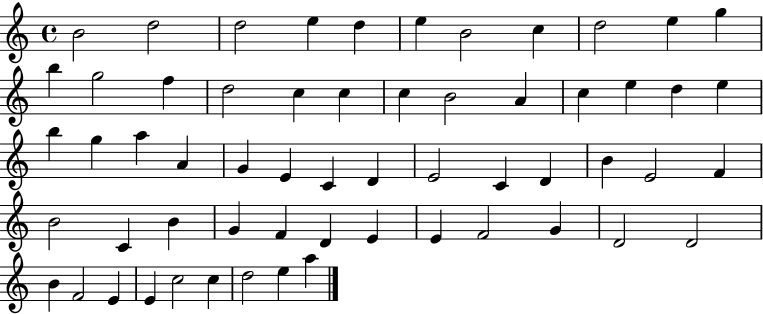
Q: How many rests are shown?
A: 0